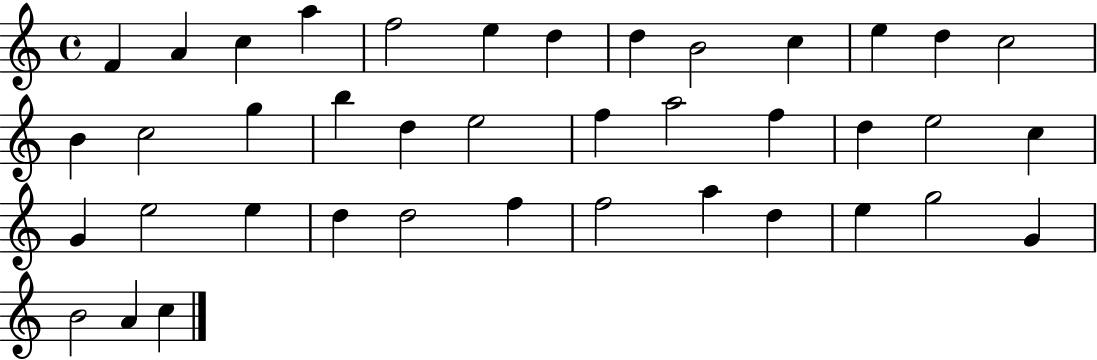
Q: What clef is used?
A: treble